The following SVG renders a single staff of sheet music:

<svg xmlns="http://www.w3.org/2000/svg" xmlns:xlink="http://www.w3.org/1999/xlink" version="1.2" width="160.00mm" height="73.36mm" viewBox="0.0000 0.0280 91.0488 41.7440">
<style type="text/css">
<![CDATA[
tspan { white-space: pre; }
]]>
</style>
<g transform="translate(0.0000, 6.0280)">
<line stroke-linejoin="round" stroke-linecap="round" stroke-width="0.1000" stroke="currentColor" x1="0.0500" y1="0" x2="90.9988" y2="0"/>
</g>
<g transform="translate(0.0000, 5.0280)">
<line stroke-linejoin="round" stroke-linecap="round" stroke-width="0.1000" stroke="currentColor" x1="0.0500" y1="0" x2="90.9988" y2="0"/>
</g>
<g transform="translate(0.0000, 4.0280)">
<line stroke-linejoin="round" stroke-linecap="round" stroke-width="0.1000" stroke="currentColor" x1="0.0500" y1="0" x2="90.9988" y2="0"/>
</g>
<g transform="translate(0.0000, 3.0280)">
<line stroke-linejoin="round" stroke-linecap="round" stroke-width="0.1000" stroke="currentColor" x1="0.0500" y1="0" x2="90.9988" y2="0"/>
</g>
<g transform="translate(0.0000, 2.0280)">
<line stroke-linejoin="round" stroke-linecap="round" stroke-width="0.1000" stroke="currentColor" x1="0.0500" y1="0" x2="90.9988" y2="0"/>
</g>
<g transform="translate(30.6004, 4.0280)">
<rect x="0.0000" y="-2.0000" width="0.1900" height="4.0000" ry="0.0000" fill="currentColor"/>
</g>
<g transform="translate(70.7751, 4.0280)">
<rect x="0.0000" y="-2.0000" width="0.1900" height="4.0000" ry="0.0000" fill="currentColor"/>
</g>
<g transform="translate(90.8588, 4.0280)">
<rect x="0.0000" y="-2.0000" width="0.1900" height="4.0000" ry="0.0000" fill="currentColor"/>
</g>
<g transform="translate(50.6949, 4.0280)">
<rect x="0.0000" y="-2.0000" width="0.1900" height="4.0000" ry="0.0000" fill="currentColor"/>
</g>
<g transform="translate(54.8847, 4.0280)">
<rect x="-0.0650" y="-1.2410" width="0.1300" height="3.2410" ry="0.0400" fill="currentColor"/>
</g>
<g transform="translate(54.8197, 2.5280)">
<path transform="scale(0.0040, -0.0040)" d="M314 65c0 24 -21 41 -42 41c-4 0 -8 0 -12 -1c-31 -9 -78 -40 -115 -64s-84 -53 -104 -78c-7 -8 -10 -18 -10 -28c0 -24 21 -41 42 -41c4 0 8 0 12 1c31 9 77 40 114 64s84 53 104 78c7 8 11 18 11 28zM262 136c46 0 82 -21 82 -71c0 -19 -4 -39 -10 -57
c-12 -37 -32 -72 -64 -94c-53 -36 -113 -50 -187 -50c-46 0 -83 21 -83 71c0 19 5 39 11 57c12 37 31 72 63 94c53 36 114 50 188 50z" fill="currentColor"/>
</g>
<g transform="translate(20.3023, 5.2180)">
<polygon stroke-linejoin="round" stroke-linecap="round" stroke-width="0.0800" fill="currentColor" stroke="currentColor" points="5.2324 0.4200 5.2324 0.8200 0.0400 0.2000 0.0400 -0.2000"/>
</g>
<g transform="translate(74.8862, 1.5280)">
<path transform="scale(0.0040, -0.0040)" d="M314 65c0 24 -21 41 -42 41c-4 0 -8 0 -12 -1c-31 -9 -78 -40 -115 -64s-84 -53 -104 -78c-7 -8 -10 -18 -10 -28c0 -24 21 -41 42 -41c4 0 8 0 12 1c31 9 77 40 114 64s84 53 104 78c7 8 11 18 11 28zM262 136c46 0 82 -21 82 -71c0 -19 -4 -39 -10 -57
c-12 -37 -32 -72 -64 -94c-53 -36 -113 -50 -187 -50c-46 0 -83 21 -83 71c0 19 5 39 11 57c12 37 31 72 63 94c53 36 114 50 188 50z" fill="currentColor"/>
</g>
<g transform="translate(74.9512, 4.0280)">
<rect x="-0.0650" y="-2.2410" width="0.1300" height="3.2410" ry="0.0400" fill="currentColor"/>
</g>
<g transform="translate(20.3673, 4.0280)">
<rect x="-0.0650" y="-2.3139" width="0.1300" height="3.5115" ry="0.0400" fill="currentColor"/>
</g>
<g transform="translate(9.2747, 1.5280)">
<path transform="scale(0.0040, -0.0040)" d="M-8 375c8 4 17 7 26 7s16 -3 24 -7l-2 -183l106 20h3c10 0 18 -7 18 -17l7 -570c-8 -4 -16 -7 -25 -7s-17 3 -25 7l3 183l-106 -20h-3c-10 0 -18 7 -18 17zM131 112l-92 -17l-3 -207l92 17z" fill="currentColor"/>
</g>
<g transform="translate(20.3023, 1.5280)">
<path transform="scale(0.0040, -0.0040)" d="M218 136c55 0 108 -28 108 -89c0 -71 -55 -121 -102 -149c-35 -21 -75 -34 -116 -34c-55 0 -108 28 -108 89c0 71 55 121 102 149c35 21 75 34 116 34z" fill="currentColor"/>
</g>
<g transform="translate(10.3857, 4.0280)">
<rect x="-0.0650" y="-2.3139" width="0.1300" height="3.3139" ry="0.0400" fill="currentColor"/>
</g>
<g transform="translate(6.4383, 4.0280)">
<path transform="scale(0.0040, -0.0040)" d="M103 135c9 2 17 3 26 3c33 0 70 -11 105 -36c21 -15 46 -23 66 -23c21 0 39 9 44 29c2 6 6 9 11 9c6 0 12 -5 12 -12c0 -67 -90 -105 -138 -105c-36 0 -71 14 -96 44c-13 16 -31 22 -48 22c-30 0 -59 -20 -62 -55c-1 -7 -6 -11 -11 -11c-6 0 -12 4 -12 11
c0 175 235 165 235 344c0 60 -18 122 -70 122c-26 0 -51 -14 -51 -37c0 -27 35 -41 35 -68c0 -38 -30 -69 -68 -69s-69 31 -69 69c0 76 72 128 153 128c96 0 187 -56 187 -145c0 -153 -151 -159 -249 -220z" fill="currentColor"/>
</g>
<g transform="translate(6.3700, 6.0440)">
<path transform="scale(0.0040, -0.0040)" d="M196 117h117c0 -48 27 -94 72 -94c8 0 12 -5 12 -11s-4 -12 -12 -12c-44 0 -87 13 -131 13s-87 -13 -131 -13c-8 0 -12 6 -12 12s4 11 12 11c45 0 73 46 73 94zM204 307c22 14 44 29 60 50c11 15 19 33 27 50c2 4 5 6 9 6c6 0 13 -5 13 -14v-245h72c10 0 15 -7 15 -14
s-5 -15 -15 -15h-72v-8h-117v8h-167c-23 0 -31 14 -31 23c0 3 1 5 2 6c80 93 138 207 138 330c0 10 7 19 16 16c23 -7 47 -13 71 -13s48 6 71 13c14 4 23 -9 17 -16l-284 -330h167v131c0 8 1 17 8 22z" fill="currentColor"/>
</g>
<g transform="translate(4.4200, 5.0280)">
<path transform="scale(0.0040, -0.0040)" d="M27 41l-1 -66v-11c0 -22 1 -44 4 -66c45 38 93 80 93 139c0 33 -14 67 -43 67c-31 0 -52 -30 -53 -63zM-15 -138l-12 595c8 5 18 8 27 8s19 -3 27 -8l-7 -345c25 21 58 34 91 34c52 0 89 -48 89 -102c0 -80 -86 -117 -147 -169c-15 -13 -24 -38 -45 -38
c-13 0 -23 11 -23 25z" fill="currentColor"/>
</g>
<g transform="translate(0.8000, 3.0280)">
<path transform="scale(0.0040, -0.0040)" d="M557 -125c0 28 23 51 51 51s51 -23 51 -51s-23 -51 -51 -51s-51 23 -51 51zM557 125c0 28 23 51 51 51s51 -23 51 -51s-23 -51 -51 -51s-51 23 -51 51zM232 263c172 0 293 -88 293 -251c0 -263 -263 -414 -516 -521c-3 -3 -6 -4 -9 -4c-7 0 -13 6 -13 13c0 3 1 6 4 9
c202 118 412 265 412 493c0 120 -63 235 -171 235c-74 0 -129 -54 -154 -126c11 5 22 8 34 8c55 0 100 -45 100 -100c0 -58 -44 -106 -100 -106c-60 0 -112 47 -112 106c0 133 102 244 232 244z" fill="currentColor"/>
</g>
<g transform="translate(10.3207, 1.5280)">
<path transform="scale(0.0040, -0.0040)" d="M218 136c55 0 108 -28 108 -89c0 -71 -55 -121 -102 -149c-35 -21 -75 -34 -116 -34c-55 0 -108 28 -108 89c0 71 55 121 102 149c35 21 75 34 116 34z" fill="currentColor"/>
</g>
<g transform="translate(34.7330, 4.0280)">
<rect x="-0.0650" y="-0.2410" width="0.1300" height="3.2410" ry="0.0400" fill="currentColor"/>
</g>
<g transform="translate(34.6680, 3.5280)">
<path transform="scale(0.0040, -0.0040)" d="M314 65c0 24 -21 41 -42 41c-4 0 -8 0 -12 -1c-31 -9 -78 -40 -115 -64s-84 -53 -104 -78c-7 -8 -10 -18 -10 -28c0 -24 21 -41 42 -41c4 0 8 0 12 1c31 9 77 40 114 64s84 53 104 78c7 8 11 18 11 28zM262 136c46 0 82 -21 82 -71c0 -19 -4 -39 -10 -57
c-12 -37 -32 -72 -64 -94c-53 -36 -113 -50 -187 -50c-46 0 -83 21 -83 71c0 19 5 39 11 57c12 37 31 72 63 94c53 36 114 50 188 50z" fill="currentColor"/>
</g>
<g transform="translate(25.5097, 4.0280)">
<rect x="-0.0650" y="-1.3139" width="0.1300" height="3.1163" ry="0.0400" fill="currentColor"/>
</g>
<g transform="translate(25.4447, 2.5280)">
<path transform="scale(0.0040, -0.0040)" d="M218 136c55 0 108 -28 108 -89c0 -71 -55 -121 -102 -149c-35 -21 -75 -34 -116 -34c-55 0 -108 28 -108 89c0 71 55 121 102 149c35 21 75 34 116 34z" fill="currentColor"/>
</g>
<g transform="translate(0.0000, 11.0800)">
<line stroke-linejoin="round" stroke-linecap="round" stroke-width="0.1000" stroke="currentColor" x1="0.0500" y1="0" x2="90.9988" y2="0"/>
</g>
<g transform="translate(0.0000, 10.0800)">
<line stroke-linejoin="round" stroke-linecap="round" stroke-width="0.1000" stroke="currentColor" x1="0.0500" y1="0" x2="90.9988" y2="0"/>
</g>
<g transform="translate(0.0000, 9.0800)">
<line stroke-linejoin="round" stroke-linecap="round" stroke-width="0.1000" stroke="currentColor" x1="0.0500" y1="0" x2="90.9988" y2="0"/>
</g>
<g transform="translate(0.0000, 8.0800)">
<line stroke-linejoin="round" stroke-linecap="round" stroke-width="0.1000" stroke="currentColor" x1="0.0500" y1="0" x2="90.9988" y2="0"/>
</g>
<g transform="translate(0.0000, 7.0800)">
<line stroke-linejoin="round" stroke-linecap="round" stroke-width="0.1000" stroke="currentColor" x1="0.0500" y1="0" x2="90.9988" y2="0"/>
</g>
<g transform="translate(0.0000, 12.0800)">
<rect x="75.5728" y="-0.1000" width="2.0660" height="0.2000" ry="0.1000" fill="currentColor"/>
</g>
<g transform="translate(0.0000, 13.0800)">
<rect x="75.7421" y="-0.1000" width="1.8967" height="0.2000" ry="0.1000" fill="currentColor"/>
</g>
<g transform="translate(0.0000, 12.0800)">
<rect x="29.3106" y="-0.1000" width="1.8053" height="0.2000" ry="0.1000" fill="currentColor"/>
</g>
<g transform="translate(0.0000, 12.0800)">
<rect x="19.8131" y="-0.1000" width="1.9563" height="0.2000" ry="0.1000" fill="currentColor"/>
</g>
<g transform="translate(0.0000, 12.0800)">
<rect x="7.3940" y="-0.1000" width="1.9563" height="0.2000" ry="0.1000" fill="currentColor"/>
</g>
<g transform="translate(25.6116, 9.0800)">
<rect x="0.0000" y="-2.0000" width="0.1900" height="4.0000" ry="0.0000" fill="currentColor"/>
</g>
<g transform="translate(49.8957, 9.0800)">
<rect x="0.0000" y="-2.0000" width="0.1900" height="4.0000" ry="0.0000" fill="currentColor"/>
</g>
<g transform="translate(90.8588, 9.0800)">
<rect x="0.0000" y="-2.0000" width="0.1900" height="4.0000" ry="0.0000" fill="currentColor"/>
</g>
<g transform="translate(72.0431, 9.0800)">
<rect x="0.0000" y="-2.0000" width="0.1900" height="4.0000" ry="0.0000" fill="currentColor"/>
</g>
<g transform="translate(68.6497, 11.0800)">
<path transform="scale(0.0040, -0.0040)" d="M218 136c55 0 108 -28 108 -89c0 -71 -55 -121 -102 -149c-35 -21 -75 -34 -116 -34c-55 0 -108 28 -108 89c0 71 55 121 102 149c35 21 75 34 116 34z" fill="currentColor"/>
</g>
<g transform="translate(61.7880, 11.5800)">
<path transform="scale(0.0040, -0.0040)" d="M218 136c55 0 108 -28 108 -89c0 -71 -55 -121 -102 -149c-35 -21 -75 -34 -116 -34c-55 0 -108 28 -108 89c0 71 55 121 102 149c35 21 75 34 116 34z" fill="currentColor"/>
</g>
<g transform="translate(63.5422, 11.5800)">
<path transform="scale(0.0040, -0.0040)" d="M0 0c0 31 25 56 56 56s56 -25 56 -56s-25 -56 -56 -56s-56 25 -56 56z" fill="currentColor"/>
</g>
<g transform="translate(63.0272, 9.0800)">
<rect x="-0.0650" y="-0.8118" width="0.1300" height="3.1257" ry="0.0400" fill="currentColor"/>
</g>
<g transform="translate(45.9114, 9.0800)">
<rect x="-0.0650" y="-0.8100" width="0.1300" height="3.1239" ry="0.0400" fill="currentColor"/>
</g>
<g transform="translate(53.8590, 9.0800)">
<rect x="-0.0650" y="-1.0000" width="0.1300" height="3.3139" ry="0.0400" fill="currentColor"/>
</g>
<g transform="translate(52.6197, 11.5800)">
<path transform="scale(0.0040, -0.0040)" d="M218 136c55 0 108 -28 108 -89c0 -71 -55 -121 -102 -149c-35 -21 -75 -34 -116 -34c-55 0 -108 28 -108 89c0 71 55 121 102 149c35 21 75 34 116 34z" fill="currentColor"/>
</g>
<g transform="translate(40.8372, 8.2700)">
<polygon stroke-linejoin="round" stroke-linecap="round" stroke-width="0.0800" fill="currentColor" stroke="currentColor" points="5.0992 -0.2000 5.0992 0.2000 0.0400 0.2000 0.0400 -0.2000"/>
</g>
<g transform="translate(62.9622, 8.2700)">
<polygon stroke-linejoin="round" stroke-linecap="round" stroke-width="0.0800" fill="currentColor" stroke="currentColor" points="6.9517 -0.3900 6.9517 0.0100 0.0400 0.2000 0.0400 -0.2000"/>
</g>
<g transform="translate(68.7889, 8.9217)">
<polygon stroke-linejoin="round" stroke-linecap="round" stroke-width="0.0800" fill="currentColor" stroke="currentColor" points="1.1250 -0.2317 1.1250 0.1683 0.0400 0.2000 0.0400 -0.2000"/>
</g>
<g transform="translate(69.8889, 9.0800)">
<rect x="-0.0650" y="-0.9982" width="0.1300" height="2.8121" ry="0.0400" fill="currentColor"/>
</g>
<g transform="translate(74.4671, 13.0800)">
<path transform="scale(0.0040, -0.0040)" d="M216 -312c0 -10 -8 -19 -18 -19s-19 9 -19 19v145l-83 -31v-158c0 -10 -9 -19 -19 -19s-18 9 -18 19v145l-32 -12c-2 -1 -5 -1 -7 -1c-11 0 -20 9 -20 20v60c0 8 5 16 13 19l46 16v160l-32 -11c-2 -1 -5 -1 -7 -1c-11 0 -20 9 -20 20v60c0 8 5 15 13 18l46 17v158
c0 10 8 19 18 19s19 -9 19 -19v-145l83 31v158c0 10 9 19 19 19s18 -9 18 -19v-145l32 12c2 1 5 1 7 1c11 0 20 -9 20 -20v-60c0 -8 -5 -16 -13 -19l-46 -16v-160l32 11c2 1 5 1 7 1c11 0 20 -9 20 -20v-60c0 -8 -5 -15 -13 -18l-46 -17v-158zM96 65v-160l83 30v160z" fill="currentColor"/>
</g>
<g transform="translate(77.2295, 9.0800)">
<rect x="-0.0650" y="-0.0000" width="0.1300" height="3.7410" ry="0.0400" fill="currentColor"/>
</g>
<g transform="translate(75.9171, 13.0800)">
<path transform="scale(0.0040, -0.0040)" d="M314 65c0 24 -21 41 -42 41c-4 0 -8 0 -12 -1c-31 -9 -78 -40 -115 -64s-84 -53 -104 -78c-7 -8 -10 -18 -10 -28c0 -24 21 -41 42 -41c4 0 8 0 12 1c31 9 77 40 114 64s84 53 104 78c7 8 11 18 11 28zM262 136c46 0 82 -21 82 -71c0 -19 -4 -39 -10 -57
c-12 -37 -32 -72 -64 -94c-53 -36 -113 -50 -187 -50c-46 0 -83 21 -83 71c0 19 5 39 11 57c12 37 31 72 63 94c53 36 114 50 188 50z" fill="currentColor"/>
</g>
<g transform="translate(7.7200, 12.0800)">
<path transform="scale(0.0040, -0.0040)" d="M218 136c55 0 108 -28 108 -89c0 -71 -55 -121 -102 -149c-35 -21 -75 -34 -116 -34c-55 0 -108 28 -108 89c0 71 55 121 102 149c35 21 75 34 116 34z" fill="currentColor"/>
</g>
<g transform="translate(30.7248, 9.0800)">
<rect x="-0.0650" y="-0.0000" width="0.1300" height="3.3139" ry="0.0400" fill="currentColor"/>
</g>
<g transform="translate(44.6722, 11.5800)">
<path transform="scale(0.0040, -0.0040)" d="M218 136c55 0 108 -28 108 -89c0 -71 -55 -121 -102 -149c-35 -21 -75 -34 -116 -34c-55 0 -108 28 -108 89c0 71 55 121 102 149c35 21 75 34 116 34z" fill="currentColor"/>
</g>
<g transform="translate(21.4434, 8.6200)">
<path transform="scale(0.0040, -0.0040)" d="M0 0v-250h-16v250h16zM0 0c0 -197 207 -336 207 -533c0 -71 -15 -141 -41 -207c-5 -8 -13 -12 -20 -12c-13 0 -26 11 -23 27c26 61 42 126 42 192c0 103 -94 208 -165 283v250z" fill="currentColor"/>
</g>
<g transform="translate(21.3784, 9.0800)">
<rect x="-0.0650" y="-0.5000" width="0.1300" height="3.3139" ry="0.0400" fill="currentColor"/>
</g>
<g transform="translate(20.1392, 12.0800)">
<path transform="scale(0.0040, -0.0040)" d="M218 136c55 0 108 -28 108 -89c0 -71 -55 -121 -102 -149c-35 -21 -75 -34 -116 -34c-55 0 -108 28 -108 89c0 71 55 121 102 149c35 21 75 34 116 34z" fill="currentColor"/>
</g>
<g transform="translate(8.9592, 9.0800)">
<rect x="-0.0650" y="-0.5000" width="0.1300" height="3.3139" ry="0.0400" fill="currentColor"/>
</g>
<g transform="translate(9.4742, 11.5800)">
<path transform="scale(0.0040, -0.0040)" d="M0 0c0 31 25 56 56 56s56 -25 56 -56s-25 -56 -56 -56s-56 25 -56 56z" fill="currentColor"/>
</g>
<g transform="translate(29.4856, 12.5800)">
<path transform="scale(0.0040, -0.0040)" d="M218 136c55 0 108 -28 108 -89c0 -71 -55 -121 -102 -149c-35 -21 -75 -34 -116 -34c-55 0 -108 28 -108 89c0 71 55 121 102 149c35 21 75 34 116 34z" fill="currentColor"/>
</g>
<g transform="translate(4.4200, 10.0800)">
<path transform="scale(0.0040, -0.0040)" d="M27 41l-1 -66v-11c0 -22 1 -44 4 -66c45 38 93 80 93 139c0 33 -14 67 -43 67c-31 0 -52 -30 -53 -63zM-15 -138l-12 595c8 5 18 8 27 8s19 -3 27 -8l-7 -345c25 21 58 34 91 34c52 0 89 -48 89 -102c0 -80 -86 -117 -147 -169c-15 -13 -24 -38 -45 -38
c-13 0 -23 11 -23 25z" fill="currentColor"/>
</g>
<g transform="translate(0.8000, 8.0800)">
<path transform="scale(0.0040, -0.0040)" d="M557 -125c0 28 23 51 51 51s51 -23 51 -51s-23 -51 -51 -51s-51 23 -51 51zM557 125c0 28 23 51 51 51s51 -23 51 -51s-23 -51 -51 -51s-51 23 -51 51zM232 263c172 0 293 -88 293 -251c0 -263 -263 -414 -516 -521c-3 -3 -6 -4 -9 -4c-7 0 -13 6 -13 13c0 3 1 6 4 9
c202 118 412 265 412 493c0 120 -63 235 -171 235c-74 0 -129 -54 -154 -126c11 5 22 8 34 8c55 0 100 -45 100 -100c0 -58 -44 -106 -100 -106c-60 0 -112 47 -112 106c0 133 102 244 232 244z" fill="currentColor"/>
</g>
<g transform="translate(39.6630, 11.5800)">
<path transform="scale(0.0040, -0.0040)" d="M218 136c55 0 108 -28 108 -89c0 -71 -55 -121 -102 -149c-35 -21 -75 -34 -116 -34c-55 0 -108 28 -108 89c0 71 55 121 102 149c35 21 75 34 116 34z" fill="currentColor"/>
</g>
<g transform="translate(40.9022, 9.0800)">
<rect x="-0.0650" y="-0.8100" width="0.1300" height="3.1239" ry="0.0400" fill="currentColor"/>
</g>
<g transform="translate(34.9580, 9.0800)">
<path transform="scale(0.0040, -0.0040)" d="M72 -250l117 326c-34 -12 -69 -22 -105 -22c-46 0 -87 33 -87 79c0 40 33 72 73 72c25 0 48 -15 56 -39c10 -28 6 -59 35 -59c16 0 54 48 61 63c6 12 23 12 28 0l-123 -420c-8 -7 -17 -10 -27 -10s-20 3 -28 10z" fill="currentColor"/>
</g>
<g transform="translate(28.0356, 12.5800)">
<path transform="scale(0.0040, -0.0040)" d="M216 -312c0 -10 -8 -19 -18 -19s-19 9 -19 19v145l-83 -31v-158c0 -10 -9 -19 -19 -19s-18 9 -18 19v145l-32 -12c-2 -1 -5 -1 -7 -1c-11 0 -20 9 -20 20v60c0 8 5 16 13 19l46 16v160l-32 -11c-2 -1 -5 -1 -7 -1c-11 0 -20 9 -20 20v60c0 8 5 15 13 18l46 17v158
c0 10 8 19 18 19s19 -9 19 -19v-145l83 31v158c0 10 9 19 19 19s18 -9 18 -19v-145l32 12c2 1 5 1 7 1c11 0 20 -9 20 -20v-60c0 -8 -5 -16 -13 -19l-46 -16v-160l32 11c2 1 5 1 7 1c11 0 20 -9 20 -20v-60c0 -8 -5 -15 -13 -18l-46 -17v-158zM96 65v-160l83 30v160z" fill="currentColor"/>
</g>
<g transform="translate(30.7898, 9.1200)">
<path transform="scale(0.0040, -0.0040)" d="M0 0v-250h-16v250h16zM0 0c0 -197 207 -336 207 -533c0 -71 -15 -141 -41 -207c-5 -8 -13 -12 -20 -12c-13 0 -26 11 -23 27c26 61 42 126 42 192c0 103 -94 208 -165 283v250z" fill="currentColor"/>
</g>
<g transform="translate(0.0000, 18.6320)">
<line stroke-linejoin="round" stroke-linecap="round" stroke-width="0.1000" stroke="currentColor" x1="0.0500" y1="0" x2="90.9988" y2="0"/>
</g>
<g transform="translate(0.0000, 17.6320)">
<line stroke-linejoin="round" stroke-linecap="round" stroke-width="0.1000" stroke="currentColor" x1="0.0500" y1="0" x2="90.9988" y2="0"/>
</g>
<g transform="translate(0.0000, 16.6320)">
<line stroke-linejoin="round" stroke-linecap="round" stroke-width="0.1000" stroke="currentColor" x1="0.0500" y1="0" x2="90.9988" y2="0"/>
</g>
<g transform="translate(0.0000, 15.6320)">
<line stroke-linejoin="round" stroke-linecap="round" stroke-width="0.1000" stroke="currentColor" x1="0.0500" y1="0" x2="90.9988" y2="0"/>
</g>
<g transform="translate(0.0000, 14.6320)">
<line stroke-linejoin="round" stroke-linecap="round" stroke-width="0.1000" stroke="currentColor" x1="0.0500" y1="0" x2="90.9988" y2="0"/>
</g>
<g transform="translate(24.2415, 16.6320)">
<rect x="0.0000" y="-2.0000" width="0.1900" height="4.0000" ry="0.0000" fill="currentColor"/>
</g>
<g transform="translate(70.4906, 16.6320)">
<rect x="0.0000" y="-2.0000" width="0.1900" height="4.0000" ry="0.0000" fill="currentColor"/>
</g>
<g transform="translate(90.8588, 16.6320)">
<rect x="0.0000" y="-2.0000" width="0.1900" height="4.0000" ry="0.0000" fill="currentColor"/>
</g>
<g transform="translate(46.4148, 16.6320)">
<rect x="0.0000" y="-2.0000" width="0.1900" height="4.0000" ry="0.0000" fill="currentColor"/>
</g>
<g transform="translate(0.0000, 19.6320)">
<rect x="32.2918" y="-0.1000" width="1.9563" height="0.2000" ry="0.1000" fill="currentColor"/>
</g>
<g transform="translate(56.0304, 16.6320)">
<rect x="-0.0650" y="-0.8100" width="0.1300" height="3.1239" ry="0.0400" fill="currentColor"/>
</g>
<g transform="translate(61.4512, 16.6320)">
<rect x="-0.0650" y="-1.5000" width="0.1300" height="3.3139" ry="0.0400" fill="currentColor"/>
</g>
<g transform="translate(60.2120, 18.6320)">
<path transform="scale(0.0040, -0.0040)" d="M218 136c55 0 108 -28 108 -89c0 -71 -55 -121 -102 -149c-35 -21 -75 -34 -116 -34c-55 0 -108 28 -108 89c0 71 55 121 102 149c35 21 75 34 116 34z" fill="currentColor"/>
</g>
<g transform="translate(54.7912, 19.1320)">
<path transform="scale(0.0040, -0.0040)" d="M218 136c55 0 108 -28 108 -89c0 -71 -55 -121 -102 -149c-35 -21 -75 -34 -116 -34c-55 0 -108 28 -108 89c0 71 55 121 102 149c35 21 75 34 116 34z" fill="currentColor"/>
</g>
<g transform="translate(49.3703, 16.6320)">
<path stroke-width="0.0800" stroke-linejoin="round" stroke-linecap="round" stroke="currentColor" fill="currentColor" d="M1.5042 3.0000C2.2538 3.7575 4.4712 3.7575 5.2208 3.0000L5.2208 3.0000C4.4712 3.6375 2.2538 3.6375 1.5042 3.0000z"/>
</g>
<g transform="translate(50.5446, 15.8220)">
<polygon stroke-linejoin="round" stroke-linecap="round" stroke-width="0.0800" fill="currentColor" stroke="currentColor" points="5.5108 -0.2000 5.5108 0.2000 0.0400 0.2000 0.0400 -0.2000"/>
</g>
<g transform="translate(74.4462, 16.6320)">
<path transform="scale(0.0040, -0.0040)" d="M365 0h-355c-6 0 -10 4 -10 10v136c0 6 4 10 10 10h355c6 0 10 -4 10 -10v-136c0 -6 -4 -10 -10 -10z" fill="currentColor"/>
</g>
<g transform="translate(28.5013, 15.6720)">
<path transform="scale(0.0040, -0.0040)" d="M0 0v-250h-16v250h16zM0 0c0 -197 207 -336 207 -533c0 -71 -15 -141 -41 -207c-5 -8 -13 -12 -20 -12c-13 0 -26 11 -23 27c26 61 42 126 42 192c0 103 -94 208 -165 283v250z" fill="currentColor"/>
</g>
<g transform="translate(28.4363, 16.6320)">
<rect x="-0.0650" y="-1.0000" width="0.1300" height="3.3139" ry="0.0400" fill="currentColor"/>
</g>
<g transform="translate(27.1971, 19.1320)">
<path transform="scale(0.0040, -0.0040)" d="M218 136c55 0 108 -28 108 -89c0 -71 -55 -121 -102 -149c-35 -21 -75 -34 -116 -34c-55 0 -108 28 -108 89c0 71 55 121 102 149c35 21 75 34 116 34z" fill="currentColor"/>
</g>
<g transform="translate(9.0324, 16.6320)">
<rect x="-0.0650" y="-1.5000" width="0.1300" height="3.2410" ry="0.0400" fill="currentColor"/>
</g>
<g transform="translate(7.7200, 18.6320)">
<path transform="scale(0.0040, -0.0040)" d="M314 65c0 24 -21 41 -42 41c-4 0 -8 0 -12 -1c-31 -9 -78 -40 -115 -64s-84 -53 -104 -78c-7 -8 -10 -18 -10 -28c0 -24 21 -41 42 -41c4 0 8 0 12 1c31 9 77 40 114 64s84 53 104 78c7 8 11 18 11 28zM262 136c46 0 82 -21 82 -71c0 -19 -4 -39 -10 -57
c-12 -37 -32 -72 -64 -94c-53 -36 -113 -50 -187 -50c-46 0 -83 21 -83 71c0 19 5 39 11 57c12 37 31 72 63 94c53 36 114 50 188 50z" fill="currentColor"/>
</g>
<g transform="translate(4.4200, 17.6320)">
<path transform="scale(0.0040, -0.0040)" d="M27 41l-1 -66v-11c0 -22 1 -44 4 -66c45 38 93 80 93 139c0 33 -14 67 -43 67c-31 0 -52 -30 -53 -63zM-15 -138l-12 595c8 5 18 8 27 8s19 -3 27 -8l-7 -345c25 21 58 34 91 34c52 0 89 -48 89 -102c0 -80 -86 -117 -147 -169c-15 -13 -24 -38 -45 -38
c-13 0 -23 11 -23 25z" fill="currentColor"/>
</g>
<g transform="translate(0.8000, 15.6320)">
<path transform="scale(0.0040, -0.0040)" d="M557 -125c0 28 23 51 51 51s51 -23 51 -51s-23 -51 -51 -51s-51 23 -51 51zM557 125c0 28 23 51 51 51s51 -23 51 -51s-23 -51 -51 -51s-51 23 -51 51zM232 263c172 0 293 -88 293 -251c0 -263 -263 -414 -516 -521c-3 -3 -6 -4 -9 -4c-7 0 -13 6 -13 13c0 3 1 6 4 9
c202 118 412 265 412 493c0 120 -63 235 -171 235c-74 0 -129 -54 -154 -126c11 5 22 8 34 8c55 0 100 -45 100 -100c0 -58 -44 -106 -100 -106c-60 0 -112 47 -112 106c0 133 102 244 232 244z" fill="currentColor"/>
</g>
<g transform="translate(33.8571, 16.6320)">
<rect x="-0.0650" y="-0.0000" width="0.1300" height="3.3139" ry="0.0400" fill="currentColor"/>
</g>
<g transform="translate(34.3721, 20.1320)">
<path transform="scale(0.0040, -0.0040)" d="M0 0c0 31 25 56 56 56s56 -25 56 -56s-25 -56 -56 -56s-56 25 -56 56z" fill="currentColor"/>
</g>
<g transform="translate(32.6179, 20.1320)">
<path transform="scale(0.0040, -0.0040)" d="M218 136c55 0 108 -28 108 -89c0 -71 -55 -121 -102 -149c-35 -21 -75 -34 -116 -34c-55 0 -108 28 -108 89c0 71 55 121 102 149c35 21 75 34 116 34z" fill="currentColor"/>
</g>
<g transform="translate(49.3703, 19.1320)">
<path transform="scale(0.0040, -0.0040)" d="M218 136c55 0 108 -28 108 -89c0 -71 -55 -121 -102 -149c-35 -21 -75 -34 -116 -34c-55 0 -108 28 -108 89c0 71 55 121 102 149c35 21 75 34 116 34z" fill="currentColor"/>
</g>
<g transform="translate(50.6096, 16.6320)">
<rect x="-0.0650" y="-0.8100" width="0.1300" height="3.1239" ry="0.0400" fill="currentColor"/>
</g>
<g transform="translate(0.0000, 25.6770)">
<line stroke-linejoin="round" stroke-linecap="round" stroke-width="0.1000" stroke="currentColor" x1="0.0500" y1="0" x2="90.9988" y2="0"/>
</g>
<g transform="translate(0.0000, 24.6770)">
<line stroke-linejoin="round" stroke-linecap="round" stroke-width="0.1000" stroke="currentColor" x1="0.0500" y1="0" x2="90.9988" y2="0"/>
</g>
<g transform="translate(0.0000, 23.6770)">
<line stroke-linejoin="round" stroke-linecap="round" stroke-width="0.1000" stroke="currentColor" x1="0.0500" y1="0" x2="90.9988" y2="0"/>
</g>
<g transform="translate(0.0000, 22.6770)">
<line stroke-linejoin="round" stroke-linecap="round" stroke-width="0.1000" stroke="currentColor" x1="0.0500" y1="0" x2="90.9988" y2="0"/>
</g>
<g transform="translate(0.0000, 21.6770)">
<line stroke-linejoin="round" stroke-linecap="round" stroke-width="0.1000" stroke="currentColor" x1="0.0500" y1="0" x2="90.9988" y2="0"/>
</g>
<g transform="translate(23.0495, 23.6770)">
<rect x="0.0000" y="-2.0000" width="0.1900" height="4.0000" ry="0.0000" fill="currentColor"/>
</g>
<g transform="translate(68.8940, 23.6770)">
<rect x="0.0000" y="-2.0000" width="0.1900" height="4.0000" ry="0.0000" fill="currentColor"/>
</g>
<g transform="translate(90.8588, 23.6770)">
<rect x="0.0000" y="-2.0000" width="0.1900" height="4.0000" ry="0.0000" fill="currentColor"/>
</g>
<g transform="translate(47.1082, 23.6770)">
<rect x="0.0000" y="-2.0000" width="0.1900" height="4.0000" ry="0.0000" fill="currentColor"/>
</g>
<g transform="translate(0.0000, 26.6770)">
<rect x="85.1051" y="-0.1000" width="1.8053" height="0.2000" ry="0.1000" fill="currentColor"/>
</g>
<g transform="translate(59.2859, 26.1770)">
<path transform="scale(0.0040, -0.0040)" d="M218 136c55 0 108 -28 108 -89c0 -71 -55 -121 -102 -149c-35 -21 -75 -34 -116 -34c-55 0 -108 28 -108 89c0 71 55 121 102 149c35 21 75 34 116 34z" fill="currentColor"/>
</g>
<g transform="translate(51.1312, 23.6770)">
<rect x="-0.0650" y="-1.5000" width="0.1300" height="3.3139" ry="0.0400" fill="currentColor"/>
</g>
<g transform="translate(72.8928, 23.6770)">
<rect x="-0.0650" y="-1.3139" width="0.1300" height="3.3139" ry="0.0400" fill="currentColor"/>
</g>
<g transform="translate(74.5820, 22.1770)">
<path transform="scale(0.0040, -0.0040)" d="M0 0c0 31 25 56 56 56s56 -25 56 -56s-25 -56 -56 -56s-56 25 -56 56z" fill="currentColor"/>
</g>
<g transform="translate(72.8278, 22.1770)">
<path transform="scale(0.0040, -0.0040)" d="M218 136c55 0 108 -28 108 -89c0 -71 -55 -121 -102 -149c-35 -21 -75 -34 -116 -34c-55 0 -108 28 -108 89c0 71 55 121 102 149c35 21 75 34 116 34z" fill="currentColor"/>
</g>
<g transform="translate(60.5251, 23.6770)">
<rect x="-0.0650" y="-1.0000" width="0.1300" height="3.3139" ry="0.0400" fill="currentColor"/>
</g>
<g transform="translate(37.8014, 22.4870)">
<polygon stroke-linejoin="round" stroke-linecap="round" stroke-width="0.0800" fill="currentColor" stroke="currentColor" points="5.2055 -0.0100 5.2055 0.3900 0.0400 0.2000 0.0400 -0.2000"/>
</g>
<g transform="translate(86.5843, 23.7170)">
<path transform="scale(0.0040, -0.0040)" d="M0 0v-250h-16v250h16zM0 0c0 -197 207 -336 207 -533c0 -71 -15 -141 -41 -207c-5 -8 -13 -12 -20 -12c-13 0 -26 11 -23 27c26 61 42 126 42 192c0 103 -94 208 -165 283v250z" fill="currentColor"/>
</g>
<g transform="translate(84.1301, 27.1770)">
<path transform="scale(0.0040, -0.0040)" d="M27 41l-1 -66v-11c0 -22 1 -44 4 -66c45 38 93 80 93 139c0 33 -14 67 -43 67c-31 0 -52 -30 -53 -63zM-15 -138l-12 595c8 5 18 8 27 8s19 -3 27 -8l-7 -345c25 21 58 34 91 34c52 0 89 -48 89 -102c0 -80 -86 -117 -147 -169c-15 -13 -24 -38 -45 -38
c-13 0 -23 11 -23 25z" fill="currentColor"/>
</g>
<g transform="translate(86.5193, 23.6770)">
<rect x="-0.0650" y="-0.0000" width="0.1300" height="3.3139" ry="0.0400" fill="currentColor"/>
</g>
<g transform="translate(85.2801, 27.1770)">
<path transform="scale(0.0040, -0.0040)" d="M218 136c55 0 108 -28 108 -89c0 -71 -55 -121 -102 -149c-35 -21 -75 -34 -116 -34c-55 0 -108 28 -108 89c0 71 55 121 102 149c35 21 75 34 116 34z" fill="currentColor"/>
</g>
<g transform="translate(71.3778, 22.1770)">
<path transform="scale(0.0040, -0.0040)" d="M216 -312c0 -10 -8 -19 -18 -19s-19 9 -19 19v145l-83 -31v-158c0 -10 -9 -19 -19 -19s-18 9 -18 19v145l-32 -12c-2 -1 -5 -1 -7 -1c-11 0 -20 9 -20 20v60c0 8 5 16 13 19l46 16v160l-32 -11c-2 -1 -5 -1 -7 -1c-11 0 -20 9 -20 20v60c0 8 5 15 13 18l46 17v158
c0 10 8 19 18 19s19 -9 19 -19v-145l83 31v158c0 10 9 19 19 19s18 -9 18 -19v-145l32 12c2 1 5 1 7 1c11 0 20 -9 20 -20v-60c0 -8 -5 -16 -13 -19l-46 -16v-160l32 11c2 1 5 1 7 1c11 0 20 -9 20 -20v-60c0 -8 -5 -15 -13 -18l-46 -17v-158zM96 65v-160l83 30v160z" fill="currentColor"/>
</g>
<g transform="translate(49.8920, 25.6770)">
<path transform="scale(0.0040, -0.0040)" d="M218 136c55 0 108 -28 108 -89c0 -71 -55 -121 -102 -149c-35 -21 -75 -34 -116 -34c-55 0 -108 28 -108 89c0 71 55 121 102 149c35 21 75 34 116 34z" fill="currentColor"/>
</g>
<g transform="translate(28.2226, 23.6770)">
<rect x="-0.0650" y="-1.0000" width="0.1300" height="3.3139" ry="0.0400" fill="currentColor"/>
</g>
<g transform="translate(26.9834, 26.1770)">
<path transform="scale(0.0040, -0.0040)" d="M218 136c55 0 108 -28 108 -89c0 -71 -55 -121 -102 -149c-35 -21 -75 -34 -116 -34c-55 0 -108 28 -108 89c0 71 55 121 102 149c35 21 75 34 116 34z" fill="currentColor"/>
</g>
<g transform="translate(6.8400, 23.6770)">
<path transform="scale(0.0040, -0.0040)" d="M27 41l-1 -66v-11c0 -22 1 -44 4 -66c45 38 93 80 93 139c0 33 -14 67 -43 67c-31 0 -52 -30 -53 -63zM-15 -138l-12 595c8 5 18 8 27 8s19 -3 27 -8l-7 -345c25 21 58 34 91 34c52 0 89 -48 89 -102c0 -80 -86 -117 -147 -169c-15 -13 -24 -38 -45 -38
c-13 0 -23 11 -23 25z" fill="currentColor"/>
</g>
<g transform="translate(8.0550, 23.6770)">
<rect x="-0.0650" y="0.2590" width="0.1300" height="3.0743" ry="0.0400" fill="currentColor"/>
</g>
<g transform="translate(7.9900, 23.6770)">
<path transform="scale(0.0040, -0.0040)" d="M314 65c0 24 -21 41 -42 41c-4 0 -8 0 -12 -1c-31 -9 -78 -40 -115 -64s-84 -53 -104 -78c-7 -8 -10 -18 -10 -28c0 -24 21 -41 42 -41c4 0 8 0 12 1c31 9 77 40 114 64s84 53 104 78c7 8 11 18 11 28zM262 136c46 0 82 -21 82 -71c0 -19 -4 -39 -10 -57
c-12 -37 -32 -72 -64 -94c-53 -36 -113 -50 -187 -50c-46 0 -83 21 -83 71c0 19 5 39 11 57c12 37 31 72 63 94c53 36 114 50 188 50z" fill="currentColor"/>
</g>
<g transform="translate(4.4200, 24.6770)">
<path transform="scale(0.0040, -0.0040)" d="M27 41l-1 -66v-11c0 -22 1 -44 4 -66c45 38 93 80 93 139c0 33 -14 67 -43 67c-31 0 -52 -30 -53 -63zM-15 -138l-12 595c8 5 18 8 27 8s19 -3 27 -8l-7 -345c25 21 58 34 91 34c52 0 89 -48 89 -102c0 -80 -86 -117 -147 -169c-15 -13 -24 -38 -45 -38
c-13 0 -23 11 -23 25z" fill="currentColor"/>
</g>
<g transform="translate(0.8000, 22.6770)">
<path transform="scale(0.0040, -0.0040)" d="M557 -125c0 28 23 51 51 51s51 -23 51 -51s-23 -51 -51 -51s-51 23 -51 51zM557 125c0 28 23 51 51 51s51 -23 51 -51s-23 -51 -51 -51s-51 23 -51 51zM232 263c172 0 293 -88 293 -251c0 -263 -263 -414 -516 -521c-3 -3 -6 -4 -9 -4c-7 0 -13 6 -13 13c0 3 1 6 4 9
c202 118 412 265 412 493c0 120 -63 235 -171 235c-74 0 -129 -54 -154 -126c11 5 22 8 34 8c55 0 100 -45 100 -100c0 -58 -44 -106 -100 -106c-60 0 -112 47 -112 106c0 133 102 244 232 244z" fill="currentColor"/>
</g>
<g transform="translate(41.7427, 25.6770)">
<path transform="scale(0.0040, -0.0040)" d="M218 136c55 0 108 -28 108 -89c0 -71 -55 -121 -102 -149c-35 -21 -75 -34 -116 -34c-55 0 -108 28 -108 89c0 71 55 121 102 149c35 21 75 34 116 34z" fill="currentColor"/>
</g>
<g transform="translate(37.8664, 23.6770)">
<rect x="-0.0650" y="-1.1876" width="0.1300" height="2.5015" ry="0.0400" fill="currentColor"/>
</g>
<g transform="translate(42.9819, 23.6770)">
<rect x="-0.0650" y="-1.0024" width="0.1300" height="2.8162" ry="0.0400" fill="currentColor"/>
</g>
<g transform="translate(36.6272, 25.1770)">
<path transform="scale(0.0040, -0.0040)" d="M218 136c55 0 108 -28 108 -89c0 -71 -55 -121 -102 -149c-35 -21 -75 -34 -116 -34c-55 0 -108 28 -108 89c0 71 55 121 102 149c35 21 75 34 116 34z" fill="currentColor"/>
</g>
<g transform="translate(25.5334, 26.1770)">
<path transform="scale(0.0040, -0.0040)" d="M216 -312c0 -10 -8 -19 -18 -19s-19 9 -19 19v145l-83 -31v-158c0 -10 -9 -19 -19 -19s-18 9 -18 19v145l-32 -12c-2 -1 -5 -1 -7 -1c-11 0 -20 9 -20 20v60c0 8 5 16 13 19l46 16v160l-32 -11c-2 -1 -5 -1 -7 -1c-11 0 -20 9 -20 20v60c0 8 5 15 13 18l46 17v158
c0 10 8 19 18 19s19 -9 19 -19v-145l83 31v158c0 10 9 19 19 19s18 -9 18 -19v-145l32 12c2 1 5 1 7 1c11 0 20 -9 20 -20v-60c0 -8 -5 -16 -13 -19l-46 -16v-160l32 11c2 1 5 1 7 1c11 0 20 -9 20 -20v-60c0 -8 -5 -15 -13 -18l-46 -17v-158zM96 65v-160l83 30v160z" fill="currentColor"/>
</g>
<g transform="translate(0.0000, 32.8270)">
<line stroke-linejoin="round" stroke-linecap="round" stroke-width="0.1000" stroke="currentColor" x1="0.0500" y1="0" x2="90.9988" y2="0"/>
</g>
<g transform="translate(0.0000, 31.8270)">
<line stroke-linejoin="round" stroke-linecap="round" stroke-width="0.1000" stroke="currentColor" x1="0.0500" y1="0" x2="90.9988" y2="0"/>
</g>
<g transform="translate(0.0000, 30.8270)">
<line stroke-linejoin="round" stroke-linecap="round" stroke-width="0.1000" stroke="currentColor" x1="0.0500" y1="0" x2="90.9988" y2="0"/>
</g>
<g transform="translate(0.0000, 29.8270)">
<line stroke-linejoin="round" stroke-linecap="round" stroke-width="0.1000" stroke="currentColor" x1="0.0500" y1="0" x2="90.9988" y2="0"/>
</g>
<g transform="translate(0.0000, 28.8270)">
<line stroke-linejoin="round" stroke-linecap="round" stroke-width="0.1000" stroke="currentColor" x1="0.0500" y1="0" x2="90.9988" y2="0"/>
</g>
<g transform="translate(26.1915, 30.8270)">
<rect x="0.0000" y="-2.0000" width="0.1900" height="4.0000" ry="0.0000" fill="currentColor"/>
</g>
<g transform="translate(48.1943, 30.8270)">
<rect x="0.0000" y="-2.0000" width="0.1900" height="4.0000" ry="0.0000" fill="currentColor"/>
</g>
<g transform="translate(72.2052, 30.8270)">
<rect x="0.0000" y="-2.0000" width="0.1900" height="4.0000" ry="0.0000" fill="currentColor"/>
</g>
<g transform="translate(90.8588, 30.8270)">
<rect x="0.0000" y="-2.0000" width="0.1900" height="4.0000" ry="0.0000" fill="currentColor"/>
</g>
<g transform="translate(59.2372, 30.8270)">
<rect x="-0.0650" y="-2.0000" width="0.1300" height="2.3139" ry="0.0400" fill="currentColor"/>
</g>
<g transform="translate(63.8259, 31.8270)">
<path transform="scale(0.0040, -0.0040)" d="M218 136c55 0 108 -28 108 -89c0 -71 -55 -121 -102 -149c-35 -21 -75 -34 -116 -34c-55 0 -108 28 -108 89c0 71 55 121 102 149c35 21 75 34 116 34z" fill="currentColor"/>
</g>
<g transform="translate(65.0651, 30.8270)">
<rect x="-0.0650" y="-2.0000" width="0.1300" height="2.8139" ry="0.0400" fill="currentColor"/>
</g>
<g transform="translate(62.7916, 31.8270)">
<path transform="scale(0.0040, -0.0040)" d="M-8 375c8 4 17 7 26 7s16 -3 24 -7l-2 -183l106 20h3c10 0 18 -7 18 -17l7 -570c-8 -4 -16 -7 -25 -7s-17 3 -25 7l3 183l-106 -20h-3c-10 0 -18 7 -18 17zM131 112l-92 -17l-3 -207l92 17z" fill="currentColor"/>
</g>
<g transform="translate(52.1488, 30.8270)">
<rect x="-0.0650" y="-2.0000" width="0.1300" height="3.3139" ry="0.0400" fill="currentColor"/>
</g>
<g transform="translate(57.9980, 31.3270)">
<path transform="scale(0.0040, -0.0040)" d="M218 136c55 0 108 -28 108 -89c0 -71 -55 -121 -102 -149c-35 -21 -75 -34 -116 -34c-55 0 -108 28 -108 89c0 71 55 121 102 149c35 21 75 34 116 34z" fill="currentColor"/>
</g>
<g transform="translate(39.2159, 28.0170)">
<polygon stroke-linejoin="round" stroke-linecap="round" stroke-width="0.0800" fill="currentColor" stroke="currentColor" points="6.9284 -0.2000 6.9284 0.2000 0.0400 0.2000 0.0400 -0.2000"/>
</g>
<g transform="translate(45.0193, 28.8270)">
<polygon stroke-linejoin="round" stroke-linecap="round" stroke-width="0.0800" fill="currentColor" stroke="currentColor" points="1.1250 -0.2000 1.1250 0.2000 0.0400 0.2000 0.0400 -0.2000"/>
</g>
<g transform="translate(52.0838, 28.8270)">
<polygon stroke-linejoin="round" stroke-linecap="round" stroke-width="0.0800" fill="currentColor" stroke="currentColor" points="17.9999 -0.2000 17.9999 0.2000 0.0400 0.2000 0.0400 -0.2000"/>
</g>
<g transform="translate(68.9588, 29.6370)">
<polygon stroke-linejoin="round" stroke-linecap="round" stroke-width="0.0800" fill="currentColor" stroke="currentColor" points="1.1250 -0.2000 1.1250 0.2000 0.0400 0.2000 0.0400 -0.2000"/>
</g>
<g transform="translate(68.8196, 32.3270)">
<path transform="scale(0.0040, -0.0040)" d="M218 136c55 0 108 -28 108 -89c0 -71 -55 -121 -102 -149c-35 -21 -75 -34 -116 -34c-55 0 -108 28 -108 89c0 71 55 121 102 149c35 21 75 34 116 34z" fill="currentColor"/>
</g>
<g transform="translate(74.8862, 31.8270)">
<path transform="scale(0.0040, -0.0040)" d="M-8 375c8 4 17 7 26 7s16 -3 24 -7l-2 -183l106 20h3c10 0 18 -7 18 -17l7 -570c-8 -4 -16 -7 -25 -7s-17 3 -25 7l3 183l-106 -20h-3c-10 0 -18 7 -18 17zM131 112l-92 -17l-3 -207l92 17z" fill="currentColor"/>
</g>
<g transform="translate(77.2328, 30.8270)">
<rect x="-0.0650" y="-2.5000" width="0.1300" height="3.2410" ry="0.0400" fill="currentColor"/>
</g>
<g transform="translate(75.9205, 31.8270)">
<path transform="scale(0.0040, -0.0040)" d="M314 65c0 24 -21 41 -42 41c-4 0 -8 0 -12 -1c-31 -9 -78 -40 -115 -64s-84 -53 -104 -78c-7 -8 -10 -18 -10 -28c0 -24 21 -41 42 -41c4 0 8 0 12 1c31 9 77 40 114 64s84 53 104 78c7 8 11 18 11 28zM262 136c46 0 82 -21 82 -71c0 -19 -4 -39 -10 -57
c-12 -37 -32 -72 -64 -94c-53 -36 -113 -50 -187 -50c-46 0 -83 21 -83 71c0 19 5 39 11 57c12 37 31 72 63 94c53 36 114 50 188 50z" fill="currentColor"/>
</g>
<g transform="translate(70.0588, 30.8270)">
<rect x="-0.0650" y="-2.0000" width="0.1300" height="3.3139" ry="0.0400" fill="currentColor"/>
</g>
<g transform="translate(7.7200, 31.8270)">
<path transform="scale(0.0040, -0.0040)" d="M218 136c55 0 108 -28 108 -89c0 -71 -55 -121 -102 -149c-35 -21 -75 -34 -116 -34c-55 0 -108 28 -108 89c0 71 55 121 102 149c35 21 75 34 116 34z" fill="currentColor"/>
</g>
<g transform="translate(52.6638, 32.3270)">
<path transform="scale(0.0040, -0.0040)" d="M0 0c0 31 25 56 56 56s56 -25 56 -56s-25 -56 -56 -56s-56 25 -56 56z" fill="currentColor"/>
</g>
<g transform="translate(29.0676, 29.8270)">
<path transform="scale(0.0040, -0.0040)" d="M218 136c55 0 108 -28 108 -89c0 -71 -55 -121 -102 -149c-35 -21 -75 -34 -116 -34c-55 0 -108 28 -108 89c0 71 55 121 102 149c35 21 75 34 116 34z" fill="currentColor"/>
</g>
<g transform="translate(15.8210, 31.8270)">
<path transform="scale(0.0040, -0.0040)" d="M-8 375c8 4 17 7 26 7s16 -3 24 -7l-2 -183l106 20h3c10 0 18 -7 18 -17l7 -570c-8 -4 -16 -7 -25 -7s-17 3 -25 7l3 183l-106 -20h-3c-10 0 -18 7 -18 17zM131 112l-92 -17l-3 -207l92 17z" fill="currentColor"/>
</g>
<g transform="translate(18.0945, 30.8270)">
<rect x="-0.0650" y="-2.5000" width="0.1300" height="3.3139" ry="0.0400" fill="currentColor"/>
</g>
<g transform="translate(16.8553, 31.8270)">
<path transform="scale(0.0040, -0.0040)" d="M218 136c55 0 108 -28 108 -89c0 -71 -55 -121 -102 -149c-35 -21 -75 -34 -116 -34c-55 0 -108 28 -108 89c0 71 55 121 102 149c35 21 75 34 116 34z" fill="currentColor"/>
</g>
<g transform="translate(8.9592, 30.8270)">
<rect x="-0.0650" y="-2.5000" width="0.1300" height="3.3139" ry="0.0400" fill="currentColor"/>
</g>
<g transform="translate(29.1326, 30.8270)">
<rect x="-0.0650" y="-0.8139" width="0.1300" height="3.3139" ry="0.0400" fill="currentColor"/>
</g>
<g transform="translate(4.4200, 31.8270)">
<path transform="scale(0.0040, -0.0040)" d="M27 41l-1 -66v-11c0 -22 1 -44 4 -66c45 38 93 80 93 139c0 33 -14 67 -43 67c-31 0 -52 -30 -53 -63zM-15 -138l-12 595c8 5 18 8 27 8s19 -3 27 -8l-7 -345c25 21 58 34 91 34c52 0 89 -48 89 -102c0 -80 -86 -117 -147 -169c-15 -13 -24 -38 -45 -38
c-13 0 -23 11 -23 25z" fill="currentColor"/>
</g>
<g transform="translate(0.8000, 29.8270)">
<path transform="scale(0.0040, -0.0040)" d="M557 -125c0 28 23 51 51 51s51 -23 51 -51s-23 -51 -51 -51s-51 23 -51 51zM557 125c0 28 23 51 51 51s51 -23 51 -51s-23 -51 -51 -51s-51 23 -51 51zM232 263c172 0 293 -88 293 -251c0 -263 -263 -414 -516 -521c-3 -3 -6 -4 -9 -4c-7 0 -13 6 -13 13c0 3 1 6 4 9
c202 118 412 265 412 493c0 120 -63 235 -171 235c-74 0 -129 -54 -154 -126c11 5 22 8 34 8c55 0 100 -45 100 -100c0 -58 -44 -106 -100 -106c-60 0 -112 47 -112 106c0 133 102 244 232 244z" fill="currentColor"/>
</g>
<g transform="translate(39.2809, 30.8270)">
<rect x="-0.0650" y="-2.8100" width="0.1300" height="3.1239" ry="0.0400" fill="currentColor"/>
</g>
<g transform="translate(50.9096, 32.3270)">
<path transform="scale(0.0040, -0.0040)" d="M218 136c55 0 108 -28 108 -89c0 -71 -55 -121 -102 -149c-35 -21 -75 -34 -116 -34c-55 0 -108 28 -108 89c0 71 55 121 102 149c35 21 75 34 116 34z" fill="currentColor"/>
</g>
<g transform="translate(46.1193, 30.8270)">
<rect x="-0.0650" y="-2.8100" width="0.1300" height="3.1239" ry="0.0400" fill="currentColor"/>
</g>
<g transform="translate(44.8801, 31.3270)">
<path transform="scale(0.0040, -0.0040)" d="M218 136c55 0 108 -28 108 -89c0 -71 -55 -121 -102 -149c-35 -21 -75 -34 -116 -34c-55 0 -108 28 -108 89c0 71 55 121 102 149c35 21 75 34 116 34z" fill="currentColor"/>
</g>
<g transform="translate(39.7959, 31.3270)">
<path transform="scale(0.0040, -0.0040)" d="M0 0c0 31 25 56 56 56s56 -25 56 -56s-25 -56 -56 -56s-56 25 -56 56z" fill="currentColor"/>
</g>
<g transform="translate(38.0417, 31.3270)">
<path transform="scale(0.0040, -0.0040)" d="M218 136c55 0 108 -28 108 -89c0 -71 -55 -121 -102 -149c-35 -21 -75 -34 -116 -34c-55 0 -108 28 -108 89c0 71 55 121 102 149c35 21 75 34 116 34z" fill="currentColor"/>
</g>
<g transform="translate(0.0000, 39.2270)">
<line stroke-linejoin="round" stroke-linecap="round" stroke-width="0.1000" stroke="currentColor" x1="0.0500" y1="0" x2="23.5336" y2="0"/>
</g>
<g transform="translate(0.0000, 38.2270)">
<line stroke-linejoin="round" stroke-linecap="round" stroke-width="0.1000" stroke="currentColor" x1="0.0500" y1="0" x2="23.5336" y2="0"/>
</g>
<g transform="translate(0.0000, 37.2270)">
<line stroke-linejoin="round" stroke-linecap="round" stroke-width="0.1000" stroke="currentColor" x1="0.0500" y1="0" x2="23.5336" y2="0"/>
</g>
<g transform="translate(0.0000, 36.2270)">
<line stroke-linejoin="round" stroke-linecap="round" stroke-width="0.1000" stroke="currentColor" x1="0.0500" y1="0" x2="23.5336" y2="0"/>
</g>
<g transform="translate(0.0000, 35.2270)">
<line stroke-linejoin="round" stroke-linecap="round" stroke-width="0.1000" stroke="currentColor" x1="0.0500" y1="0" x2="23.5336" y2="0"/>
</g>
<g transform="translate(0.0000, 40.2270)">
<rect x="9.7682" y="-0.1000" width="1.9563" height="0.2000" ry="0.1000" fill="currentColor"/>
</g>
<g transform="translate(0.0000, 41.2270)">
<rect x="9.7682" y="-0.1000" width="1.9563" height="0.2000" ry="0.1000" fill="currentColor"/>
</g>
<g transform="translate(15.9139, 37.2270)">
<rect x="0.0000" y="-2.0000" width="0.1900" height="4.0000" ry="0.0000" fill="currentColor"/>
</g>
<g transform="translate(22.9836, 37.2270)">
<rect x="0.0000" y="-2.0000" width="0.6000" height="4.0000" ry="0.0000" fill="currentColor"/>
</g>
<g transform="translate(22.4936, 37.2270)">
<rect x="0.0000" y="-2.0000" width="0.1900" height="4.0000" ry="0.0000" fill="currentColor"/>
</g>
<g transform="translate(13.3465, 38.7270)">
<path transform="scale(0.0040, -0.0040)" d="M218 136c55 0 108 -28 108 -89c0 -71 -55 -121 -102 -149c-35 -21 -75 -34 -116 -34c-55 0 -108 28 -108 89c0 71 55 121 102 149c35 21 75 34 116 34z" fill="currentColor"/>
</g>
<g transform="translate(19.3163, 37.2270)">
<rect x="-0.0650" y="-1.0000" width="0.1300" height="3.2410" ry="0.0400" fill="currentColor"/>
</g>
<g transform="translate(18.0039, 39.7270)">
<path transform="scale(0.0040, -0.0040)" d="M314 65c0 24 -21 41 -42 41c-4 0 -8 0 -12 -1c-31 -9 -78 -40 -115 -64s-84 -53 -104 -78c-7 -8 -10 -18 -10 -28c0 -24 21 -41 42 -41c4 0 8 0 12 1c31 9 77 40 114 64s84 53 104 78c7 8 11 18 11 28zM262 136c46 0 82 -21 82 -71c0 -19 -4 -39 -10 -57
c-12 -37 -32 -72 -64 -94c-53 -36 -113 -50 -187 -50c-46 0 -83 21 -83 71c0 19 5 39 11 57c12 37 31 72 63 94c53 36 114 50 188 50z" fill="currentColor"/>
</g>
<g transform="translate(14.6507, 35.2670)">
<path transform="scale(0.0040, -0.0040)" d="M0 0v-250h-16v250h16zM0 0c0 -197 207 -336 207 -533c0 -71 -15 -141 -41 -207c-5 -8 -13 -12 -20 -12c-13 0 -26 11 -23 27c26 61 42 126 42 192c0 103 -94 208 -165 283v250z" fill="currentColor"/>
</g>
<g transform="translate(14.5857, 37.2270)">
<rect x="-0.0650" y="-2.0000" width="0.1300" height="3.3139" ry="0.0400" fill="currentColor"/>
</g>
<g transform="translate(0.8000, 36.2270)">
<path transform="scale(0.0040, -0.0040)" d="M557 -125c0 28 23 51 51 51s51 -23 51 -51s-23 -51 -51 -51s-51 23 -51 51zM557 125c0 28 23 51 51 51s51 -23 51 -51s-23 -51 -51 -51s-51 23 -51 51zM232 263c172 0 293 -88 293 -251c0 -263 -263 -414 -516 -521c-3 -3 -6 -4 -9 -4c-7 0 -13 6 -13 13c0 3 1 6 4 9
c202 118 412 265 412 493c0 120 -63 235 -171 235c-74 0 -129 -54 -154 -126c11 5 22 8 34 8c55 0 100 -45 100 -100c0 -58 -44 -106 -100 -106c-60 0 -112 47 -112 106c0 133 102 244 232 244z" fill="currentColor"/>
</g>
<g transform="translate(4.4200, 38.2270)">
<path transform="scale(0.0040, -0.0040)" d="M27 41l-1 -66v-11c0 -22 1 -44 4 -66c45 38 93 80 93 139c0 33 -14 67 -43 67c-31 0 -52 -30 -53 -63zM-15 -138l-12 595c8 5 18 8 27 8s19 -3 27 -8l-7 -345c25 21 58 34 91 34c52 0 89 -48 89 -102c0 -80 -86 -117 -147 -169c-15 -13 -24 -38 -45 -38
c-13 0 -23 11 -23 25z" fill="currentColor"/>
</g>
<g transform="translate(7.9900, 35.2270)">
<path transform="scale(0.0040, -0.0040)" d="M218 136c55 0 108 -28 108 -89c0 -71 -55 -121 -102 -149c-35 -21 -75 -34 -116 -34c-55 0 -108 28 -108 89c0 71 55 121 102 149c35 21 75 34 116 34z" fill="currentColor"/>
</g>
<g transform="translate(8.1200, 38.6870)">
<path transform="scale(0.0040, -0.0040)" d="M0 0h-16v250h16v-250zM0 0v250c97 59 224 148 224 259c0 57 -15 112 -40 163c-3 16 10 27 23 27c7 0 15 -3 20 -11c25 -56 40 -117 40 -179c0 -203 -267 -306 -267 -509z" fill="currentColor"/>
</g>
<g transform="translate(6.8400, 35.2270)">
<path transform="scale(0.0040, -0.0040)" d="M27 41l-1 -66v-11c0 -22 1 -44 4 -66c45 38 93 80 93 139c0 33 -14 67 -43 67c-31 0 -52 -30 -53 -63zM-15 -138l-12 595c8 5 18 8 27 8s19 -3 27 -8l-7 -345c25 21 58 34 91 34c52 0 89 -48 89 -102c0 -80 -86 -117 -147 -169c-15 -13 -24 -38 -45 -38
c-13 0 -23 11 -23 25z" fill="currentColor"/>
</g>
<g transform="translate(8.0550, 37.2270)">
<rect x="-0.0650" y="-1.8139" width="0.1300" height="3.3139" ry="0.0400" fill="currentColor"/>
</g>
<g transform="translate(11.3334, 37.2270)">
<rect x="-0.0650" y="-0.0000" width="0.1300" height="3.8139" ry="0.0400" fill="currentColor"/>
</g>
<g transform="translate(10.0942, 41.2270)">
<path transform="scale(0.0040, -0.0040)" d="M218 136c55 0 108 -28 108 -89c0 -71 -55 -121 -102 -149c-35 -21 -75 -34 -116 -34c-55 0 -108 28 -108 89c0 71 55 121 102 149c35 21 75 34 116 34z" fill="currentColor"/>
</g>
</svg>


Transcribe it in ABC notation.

X:1
T:
M:2/4
L:1/8
K:F clef=bass
=B,2 =B, G, | E,4 | G,4 | B,4 |
E,,3 E,, | ^D,, z F,, F,, | F,,2 F,,3/2 G,,/2 | ^C,,4 |
G,,4 | F,, D,,3 | F,,- F,, G,,2 | z4 |
_D,4 | ^F,,2 A,, G,, | G,,2 F,,2 | ^G,3 _D,, |
B,,2 =B,,2 | F,2 C,3/2 C,/2 | A,,3/2 C, =B,, A,,/2 | =B,,4 |
_A, C,,2 =A,, | F,,4 |]